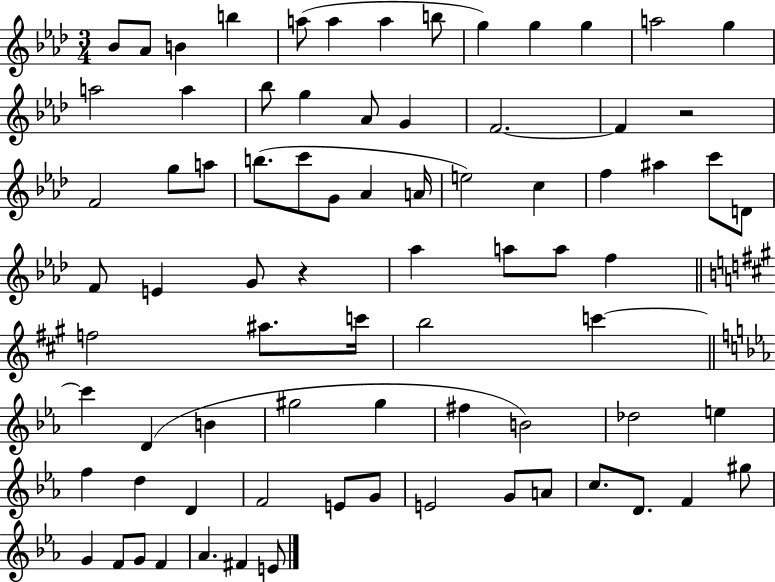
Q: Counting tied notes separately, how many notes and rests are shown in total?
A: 78